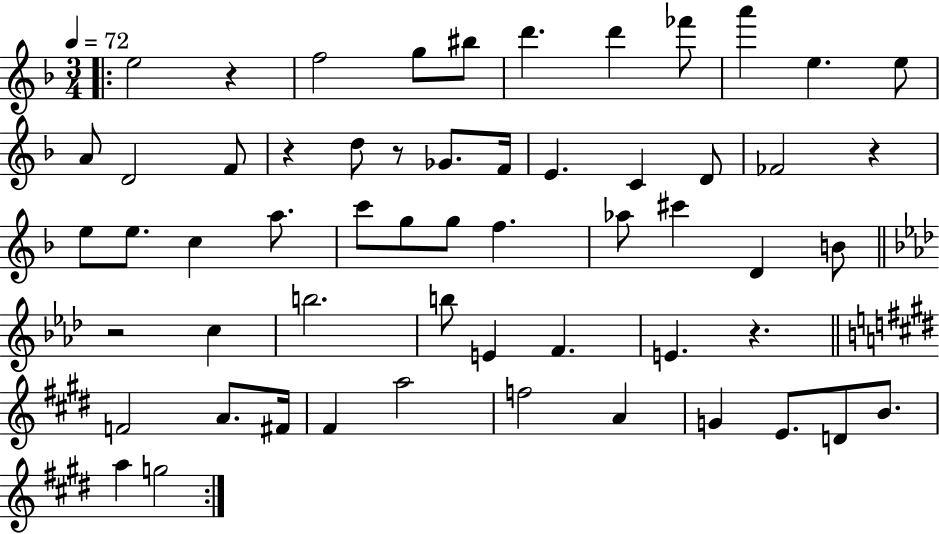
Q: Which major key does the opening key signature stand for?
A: F major